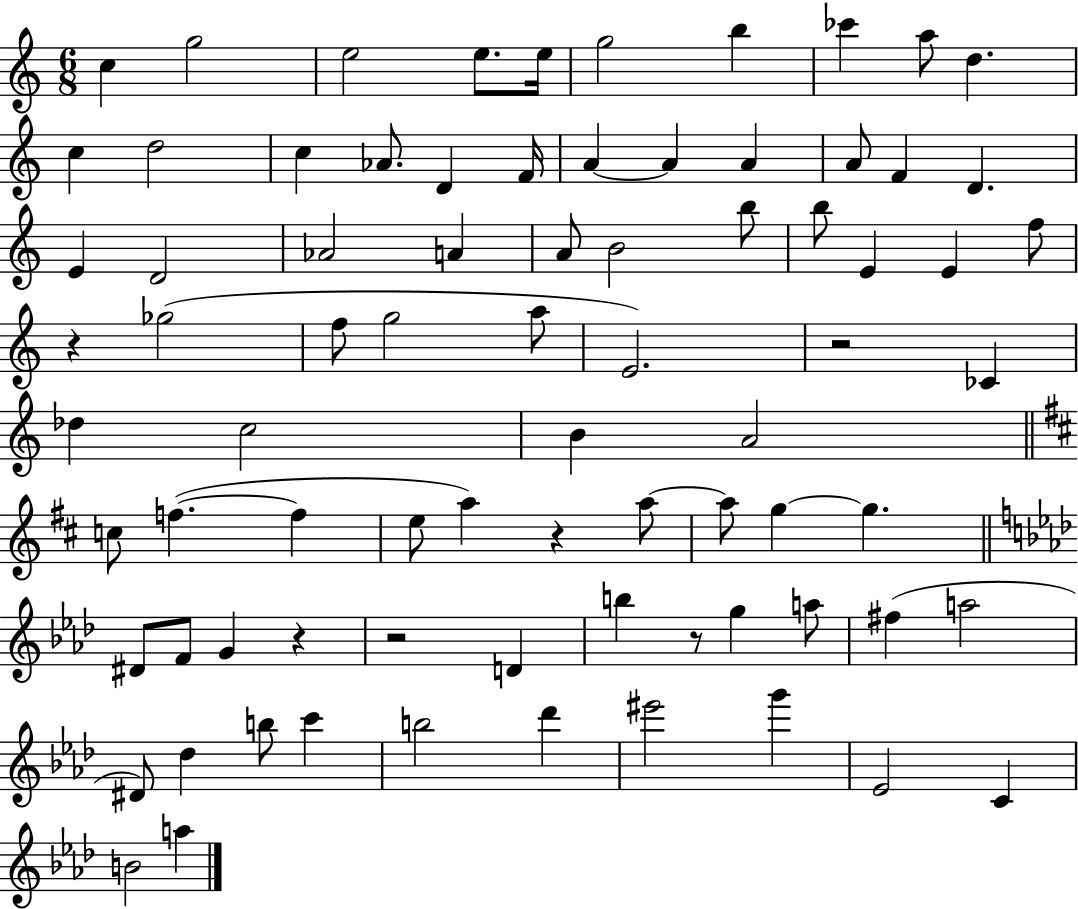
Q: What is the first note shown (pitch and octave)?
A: C5